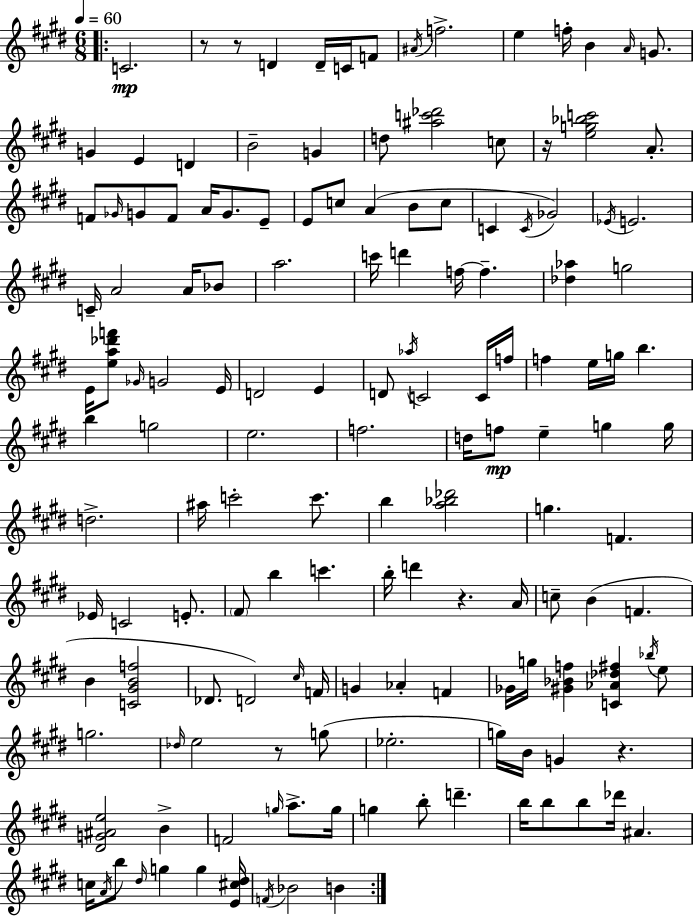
{
  \clef treble
  \numericTimeSignature
  \time 6/8
  \key e \major
  \tempo 4 = 60
  \repeat volta 2 { \bar ".|:" c'2.\mp | r8 r8 d'4 d'16-- c'16 f'8 | \acciaccatura { ais'16 } f''2.-> | e''4 f''16-. b'4 \grace { a'16 } g'8. | \break g'4 e'4 d'4 | b'2-- g'4 | d''8 <ais'' c''' des'''>2 c''8 | r16 <e'' g'' bes'' c'''>2 a'8.-. | \break f'8 \grace { ges'16 } g'8 f'8 a'16 g'8. e'8-- | e'8 c''8 a'4( b'8 c''8 | c'4 \acciaccatura { c'16 } ges'2) | \acciaccatura { ees'16 } e'2. | \break c'16-- a'2 a'16 bes'8 | a''2. | c'''16 d'''4 f''16~ f''4.-- | <des'' aes''>4 g''2 | \break e'16 <e'' a'' des''' f'''>8 \grace { ges'16 } g'2 e'16 | d'2 e'4 | d'8 \acciaccatura { aes''16 } c'2 c'16 f''16 | f''4 e''16 g''16 b''4. | \break b''4 g''2 | e''2. | f''2. | d''16 f''8\mp e''4-- g''4 g''16 | \break d''2.-> | ais''16 c'''2-. c'''8. | b''4 <a'' bes'' des'''>2 | g''4. f'4. | \break ees'16 c'2 e'8.-. | \parenthesize fis'8 b''4 c'''4. | b''16-. d'''4 r4. a'16 | c''8-- b'4( f'4. | \break b'4 <c' gis' b' f''>2 | des'8. d'2) \grace { cis''16 } f'16 | g'4 aes'4-. f'4 | ges'16 g''16 <gis' bes' f''>4 <c' aes' des'' fis''>4 \acciaccatura { bes''16 } e''8 | \break g''2. | \grace { des''16 } e''2 r8 g''8( | ees''2.-. | g''16) b'16 g'4 r4. | \break <dis' g' ais' e''>2 b'4-> | f'2 \grace { g''16 } a''8.-> g''16 | g''4 b''8-. d'''4.-- | b''16 b''8 b''8 des'''16 ais'4. | \break c''16 \acciaccatura { a'16 } b''8 \grace { dis''16 } g''4 g''4 <e' cis'' dis''>16 | \acciaccatura { f'16 } bes'2 b'4 | }
}